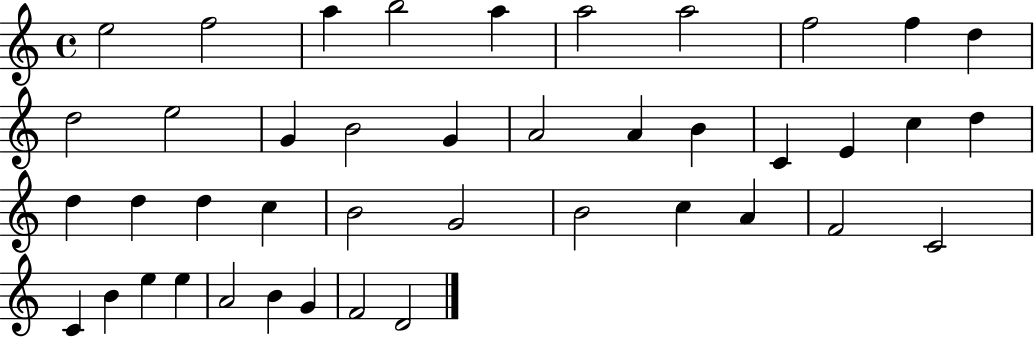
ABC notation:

X:1
T:
M:C
L:1/8
K:C
e4 f4 | a2 b4 a2 | a4 a4 | f4 f2 d2 |
d4 e4 | G2 B4 G2 | A4 A2 B2 | C2 E2 c2 d2 |
d2 d2 d2 c2 | B4 G4 | B4 c2 A2 | F4 C4 |
C2 B2 e2 e2 | A4 B2 G2 | F4 D4 |]